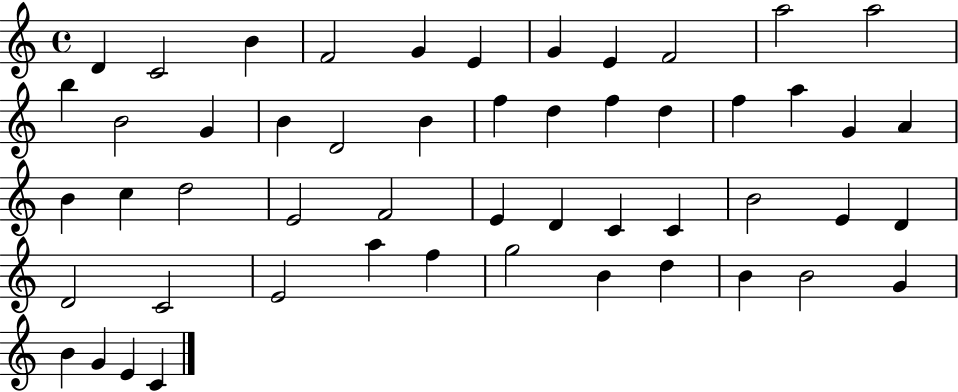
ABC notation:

X:1
T:
M:C
L:1/8
K:C
D2 C4 B2 | F4 G2 E2 | G2 E2 F4 | a4 a4 |
b2 B4 G2 | B2 D4 B2 | f2 d2 f2 d2 | f2 a2 G2 A2 |
B2 c2 d4 | E4 F4 | E2 D2 C2 C2 | B4 E2 D2 |
D4 C4 | E4 a2 f2 | g4 B2 d2 | B2 B4 G2 |
B2 G2 E2 C2 |]